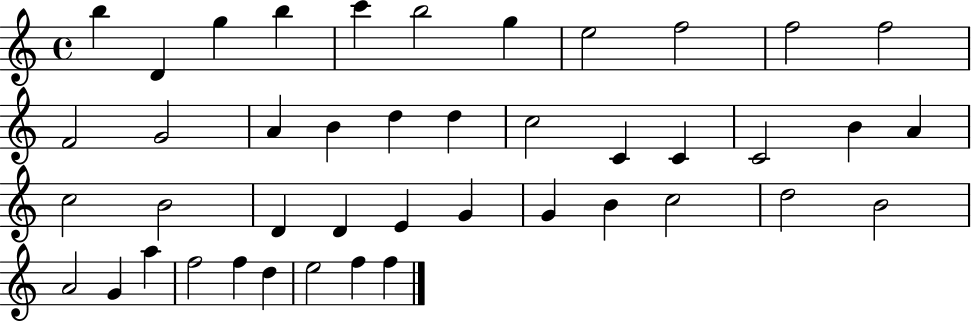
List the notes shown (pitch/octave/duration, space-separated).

B5/q D4/q G5/q B5/q C6/q B5/h G5/q E5/h F5/h F5/h F5/h F4/h G4/h A4/q B4/q D5/q D5/q C5/h C4/q C4/q C4/h B4/q A4/q C5/h B4/h D4/q D4/q E4/q G4/q G4/q B4/q C5/h D5/h B4/h A4/h G4/q A5/q F5/h F5/q D5/q E5/h F5/q F5/q